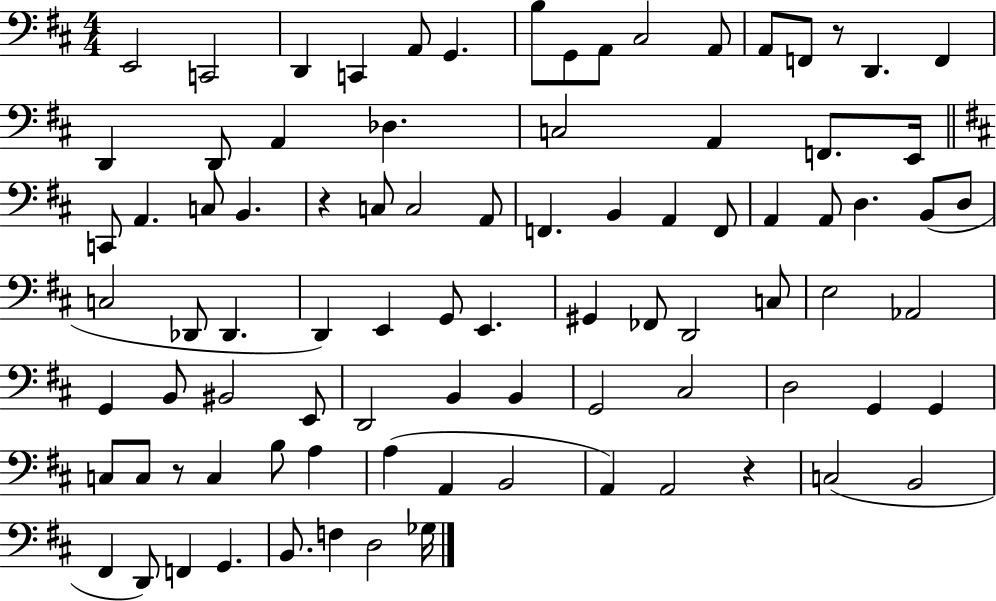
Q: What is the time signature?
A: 4/4